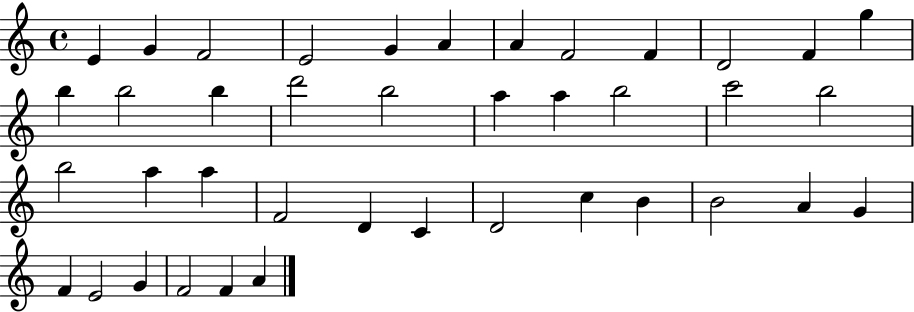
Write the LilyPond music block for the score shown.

{
  \clef treble
  \time 4/4
  \defaultTimeSignature
  \key c \major
  e'4 g'4 f'2 | e'2 g'4 a'4 | a'4 f'2 f'4 | d'2 f'4 g''4 | \break b''4 b''2 b''4 | d'''2 b''2 | a''4 a''4 b''2 | c'''2 b''2 | \break b''2 a''4 a''4 | f'2 d'4 c'4 | d'2 c''4 b'4 | b'2 a'4 g'4 | \break f'4 e'2 g'4 | f'2 f'4 a'4 | \bar "|."
}